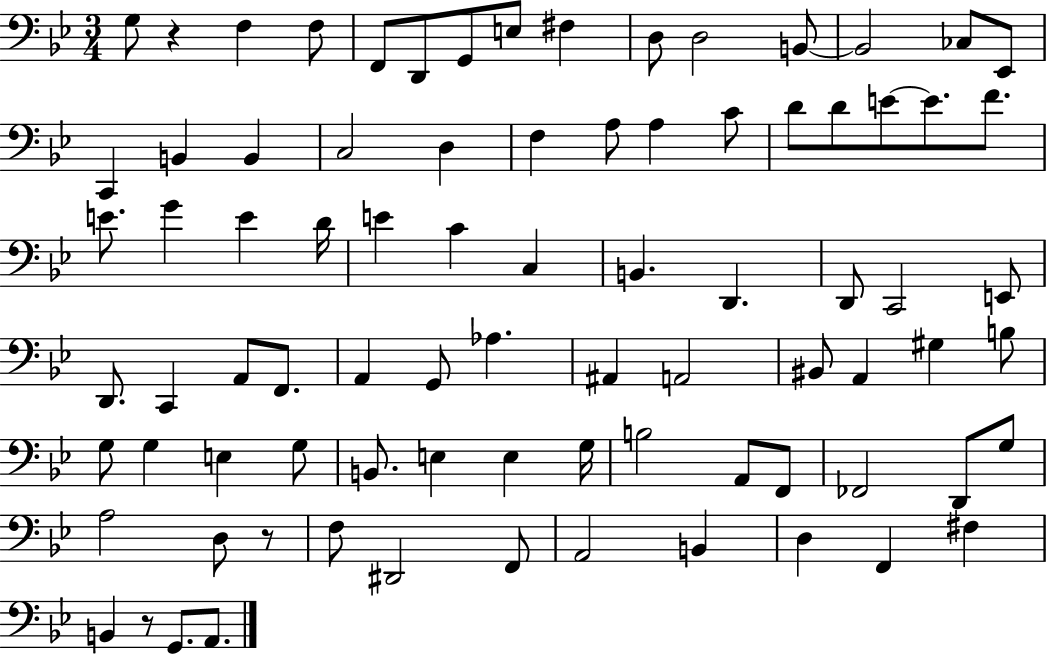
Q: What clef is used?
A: bass